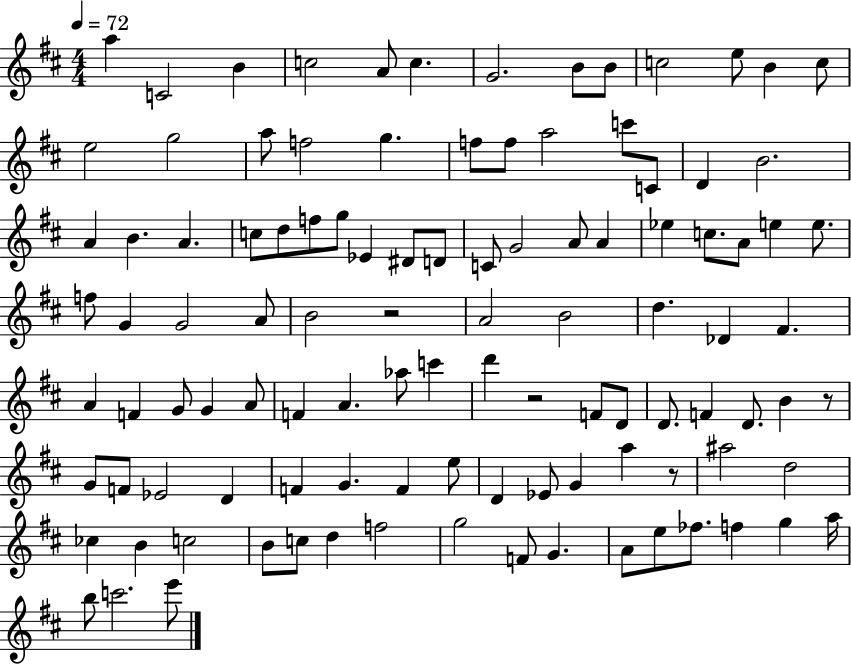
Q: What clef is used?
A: treble